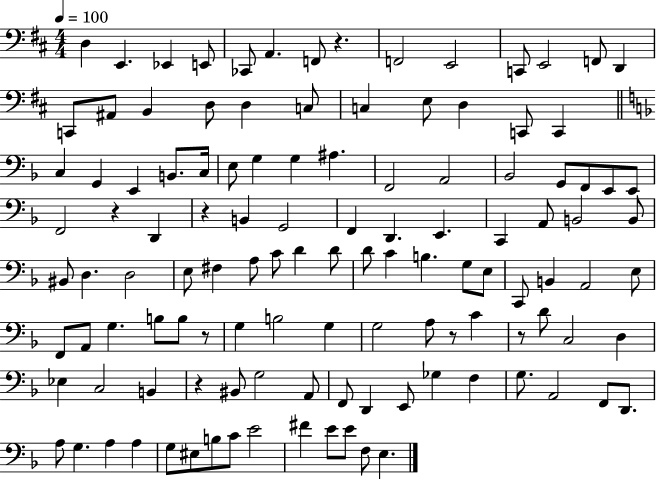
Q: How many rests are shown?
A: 7